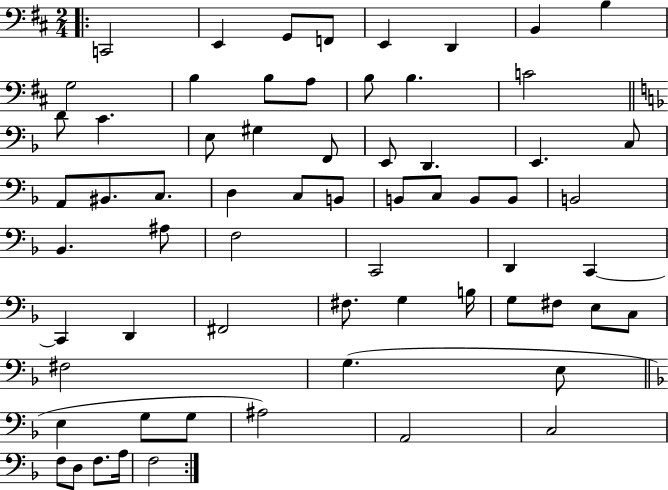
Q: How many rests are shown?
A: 0